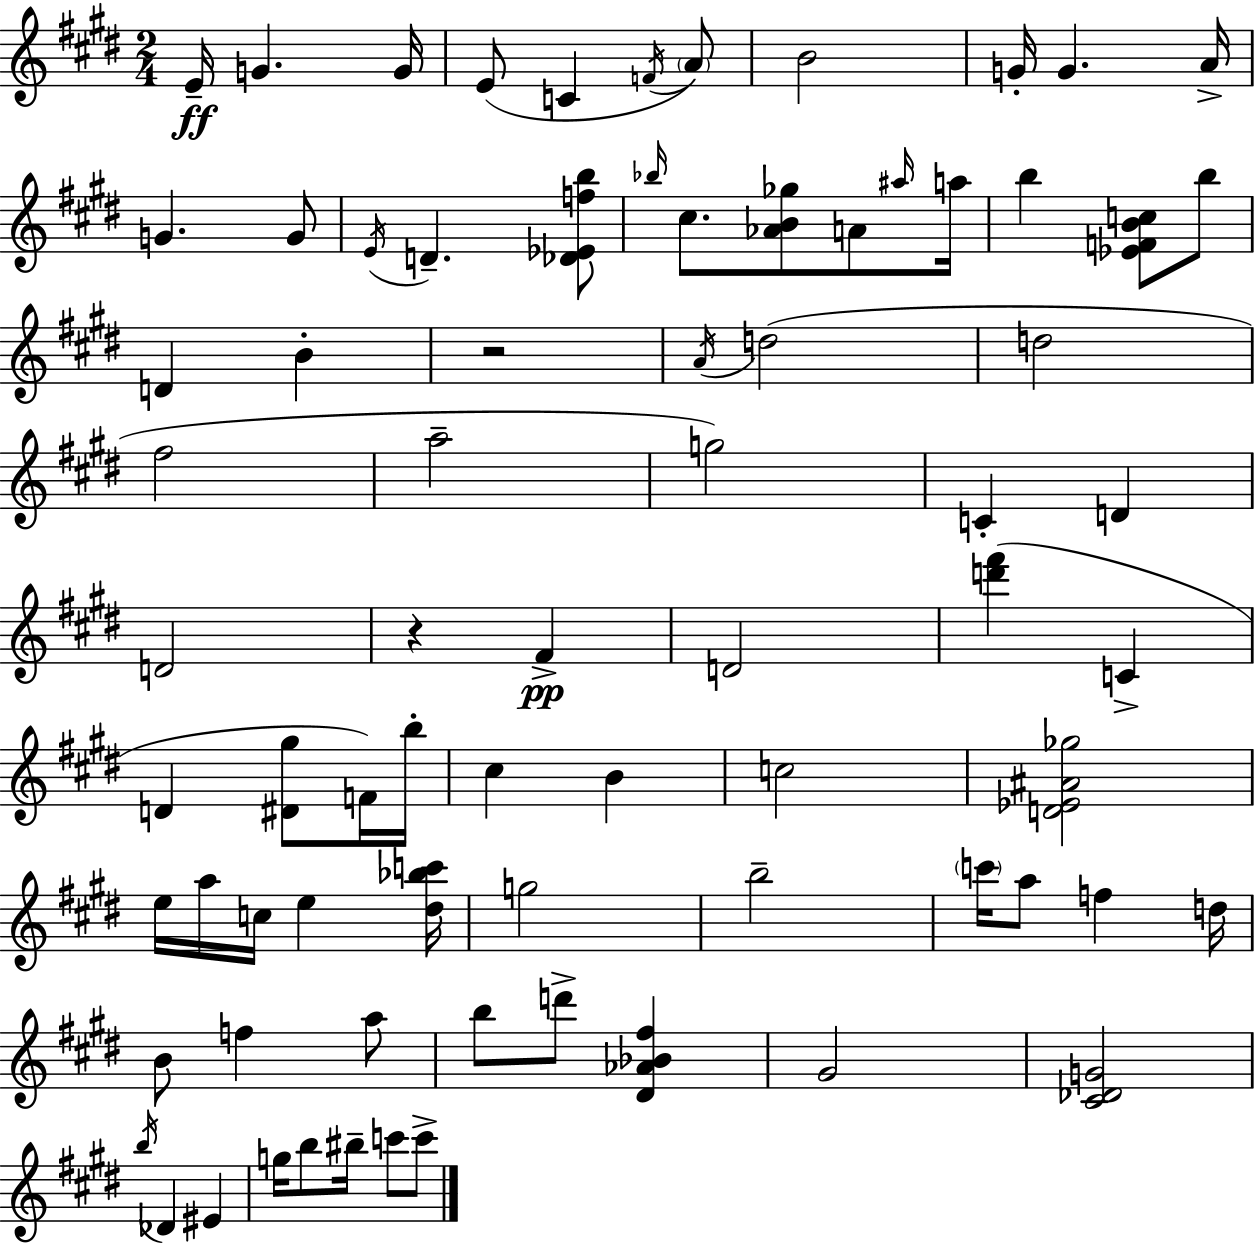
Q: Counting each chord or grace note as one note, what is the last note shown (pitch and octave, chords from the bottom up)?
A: C6